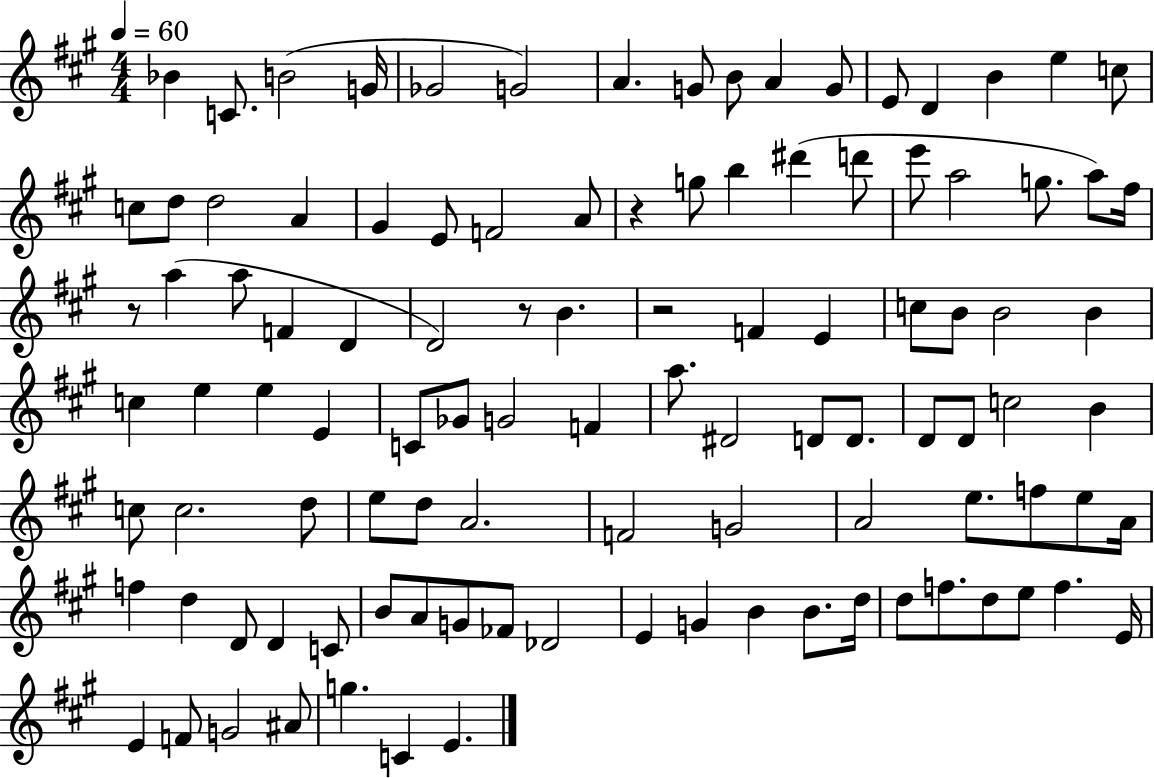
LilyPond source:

{
  \clef treble
  \numericTimeSignature
  \time 4/4
  \key a \major
  \tempo 4 = 60
  bes'4 c'8. b'2( g'16 | ges'2 g'2) | a'4. g'8 b'8 a'4 g'8 | e'8 d'4 b'4 e''4 c''8 | \break c''8 d''8 d''2 a'4 | gis'4 e'8 f'2 a'8 | r4 g''8 b''4 dis'''4( d'''8 | e'''8 a''2 g''8. a''8) fis''16 | \break r8 a''4( a''8 f'4 d'4 | d'2) r8 b'4. | r2 f'4 e'4 | c''8 b'8 b'2 b'4 | \break c''4 e''4 e''4 e'4 | c'8 ges'8 g'2 f'4 | a''8. dis'2 d'8 d'8. | d'8 d'8 c''2 b'4 | \break c''8 c''2. d''8 | e''8 d''8 a'2. | f'2 g'2 | a'2 e''8. f''8 e''8 a'16 | \break f''4 d''4 d'8 d'4 c'8 | b'8 a'8 g'8 fes'8 des'2 | e'4 g'4 b'4 b'8. d''16 | d''8 f''8. d''8 e''8 f''4. e'16 | \break e'4 f'8 g'2 ais'8 | g''4. c'4 e'4. | \bar "|."
}